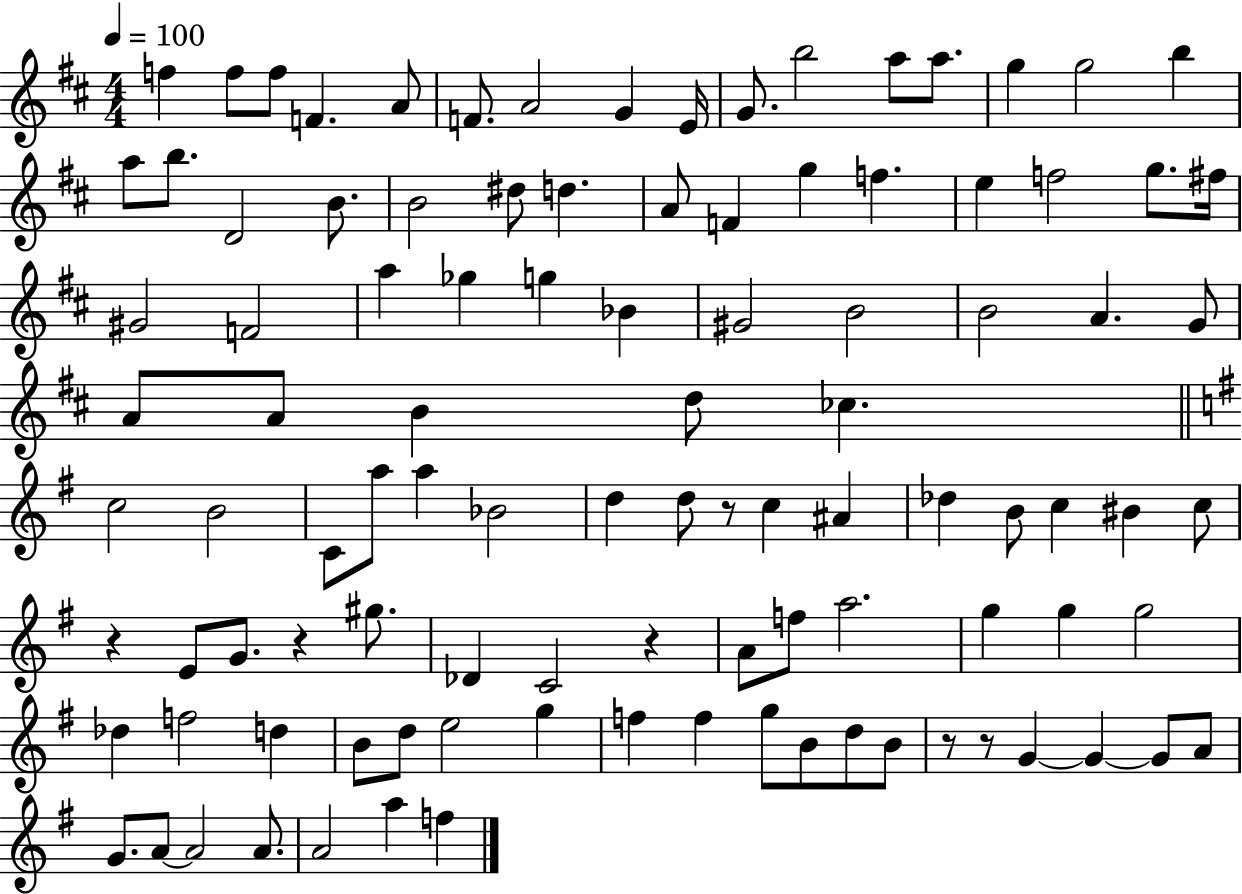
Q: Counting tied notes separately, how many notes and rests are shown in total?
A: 103